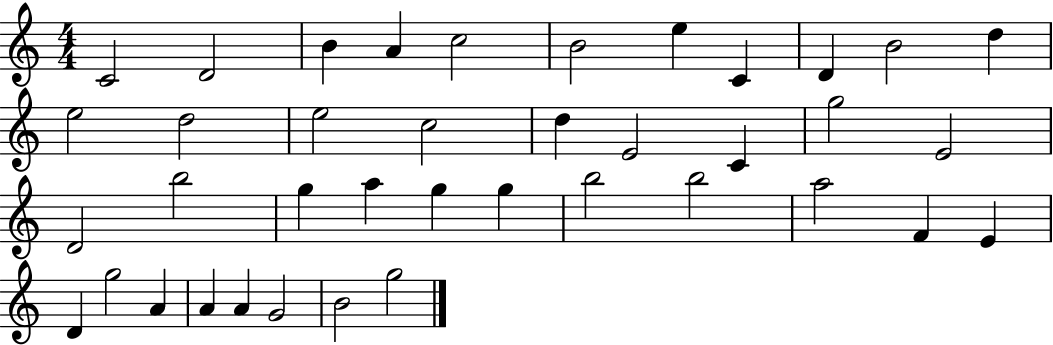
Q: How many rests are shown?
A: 0